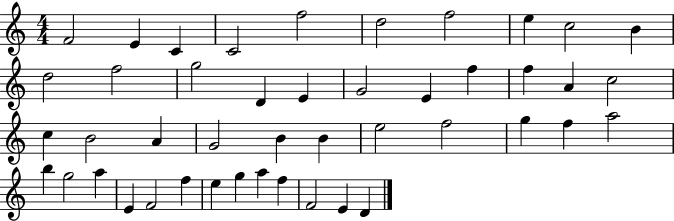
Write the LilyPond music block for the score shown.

{
  \clef treble
  \numericTimeSignature
  \time 4/4
  \key c \major
  f'2 e'4 c'4 | c'2 f''2 | d''2 f''2 | e''4 c''2 b'4 | \break d''2 f''2 | g''2 d'4 e'4 | g'2 e'4 f''4 | f''4 a'4 c''2 | \break c''4 b'2 a'4 | g'2 b'4 b'4 | e''2 f''2 | g''4 f''4 a''2 | \break b''4 g''2 a''4 | e'4 f'2 f''4 | e''4 g''4 a''4 f''4 | f'2 e'4 d'4 | \break \bar "|."
}